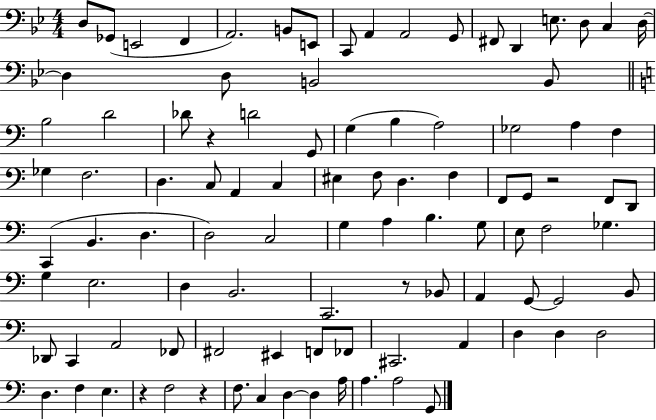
X:1
T:
M:4/4
L:1/8
K:Bb clef=bass
D, (_G,, =E,,4 F,,2 | A,,6) =B,, =E,, | C,, A,,2 A,,4 G,, | ^F,, D,,2 =E,3/2 D, C,2 D,/2- |
D,2 D, =B,,4 =B,, ||
K:C clef=bass
B,4 D4 | _D z2 =D4 G,, | (G,2 B,2 A,4) | _G,4 A,2 F,2 |
_G,2 F,6 | D,3 C, A,,2 C,2 | ^E,2 F, D,3 F,2 | F,, G,, z4 F,, D,, |
(C,,2 B,,3 D,3 | D,4) C,4 | G,2 A,2 B,3 G, | E, F,4 _G,3 |
G,2 E,6 | D,2 B,,6 | C,,6 z _B,, | A,,2 G,,- G,,4 B,, |
_D,, C,,2 A,,4 _F,, | ^F,,4 ^E,,2 =F,, _F,, | ^C,,6 A,,2 | D,2 D,2 D,4 |
D,3 F,2 E,3 | z2 F,4 z2 | F,3/2 C,2 D,2- D,2 A,/2 | A,3 A,4 G,, |]